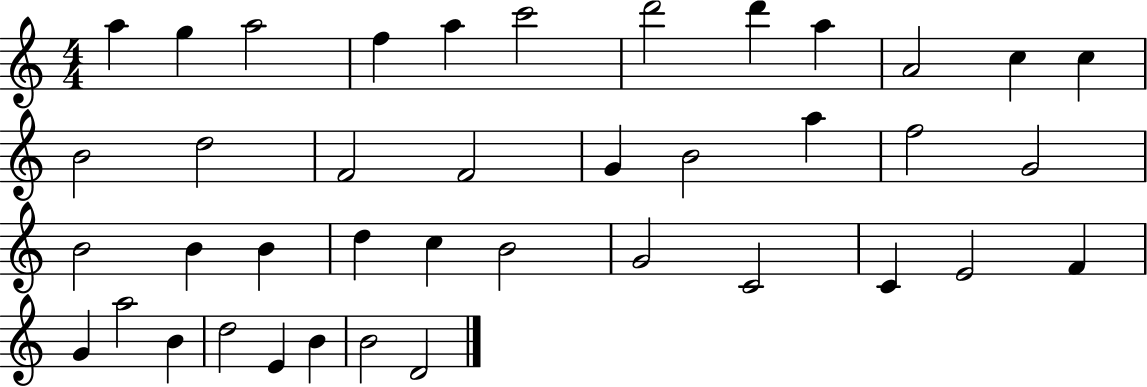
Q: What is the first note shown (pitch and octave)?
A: A5